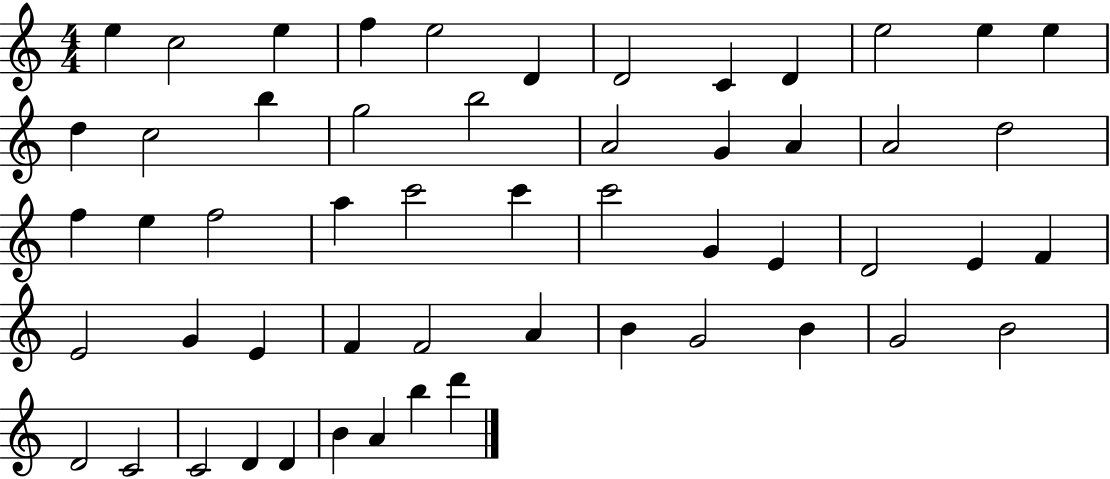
E5/q C5/h E5/q F5/q E5/h D4/q D4/h C4/q D4/q E5/h E5/q E5/q D5/q C5/h B5/q G5/h B5/h A4/h G4/q A4/q A4/h D5/h F5/q E5/q F5/h A5/q C6/h C6/q C6/h G4/q E4/q D4/h E4/q F4/q E4/h G4/q E4/q F4/q F4/h A4/q B4/q G4/h B4/q G4/h B4/h D4/h C4/h C4/h D4/q D4/q B4/q A4/q B5/q D6/q